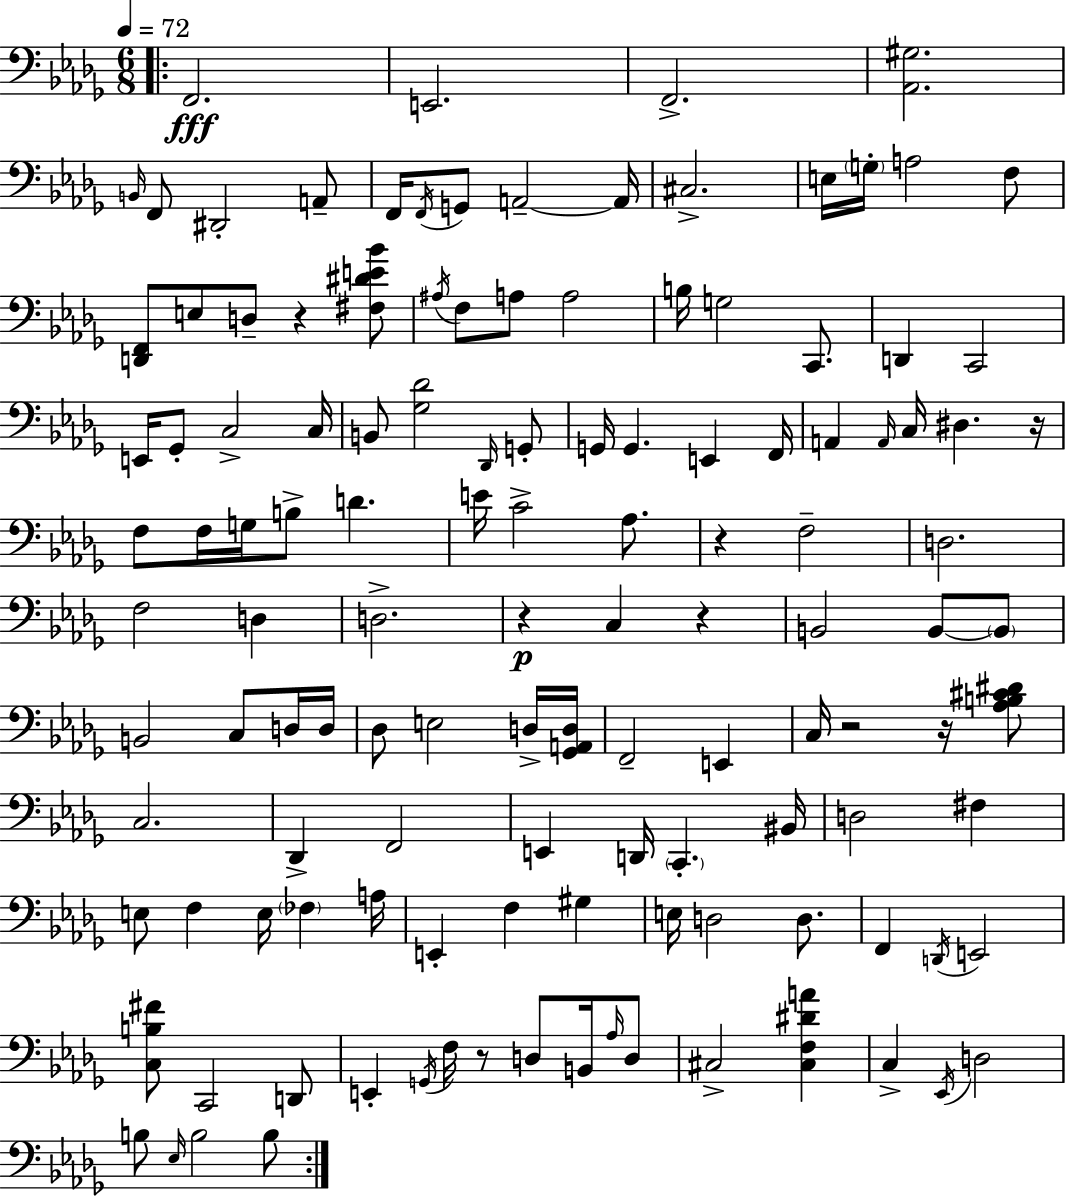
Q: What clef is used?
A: bass